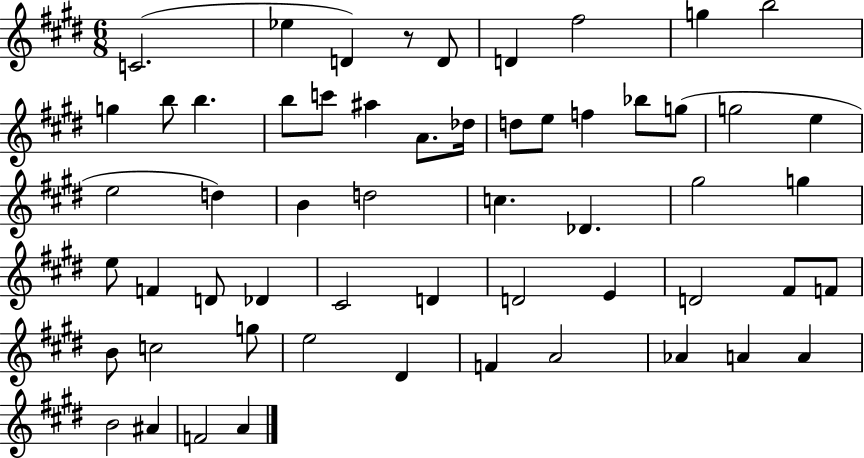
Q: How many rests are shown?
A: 1